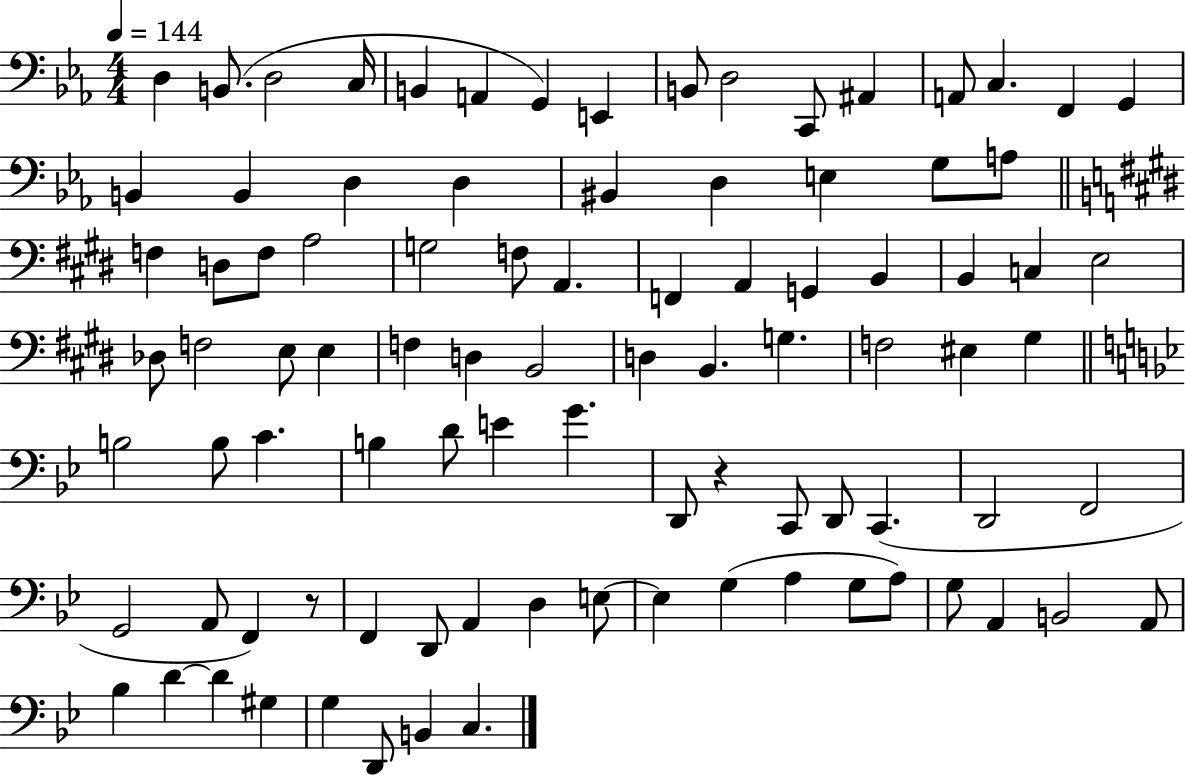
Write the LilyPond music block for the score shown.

{
  \clef bass
  \numericTimeSignature
  \time 4/4
  \key ees \major
  \tempo 4 = 144
  d4 b,8.( d2 c16 | b,4 a,4 g,4) e,4 | b,8 d2 c,8 ais,4 | a,8 c4. f,4 g,4 | \break b,4 b,4 d4 d4 | bis,4 d4 e4 g8 a8 | \bar "||" \break \key e \major f4 d8 f8 a2 | g2 f8 a,4. | f,4 a,4 g,4 b,4 | b,4 c4 e2 | \break des8 f2 e8 e4 | f4 d4 b,2 | d4 b,4. g4. | f2 eis4 gis4 | \break \bar "||" \break \key bes \major b2 b8 c'4. | b4 d'8 e'4 g'4. | d,8 r4 c,8 d,8 c,4.( | d,2 f,2 | \break g,2 a,8 f,4) r8 | f,4 d,8 a,4 d4 e8~ | e4 g4( a4 g8 a8) | g8 a,4 b,2 a,8 | \break bes4 d'4~ d'4 gis4 | g4 d,8 b,4 c4. | \bar "|."
}